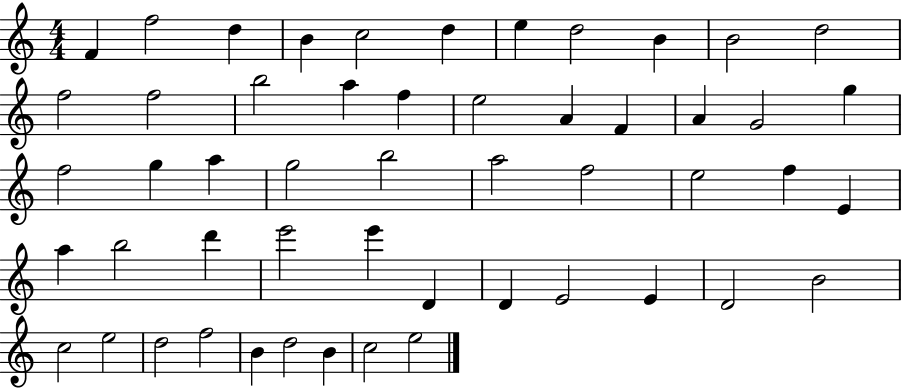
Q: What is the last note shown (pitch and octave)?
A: E5